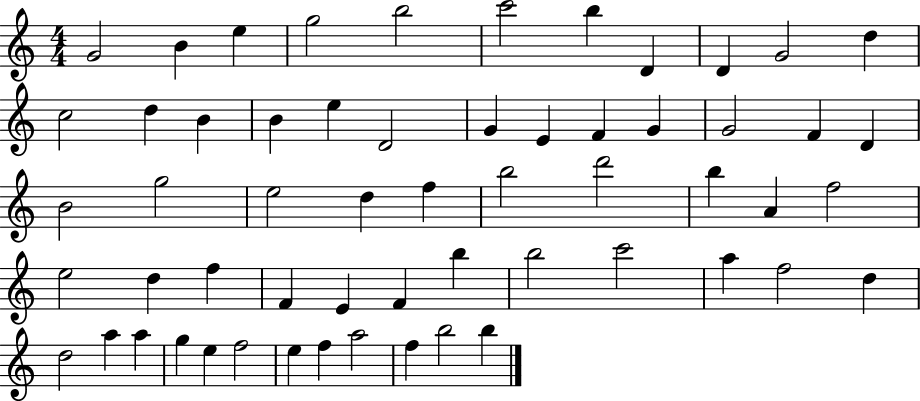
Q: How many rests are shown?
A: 0